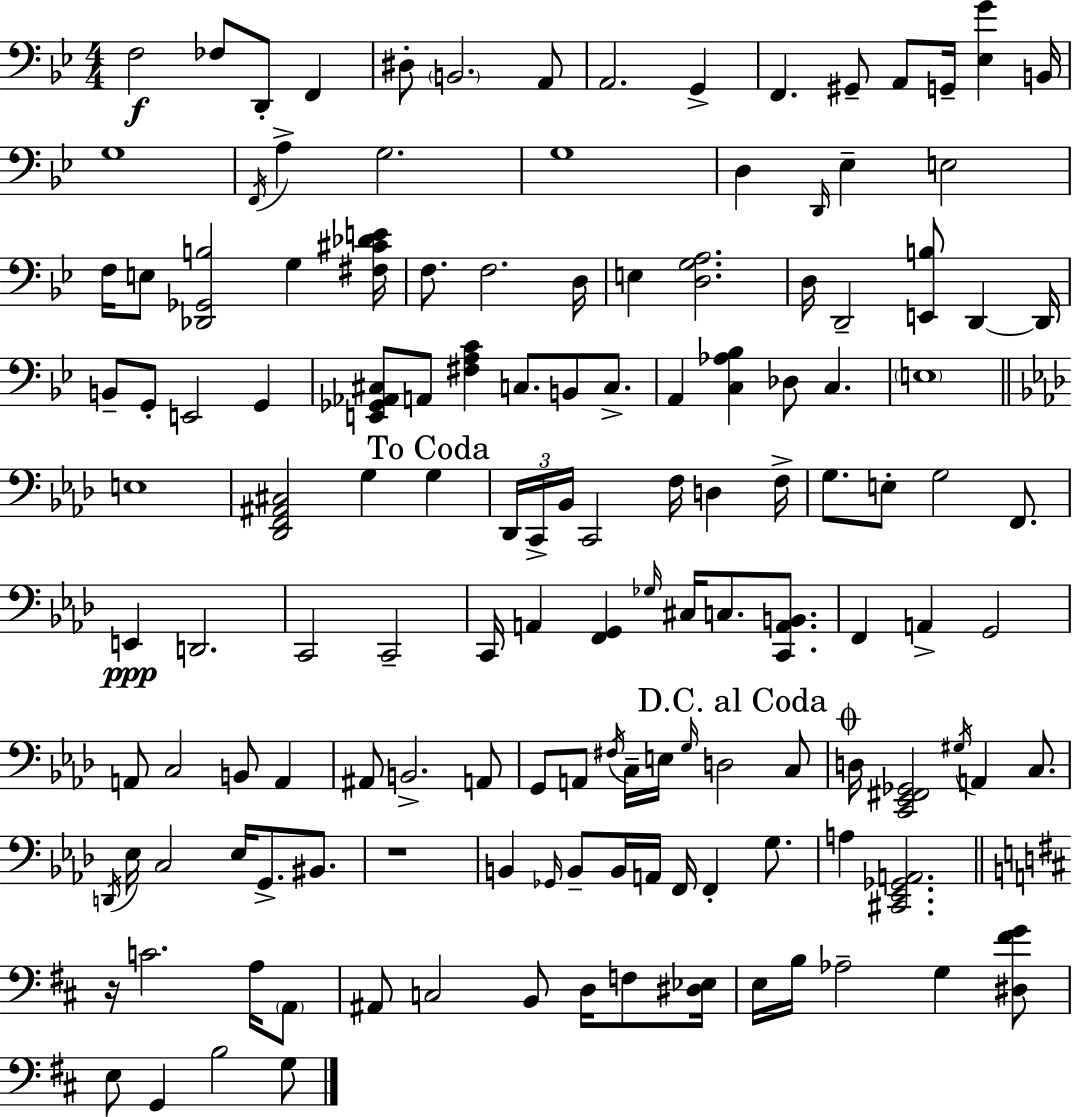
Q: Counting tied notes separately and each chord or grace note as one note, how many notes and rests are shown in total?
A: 139